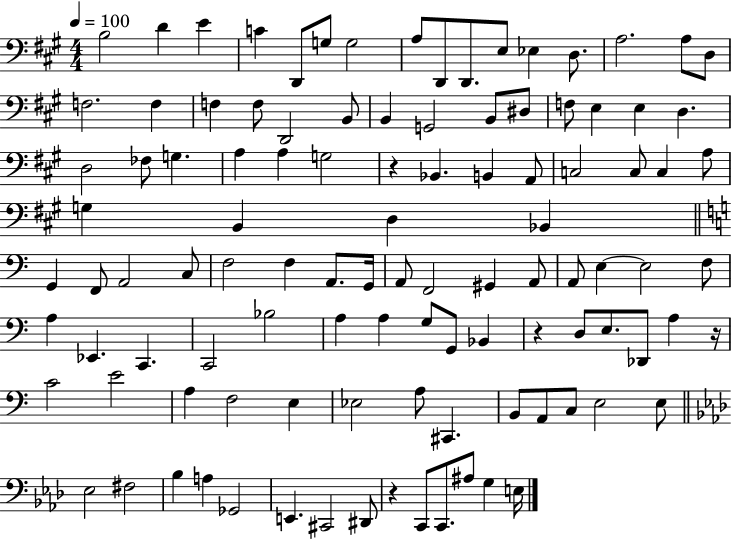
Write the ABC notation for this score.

X:1
T:
M:4/4
L:1/8
Q:1/4=100
K:A clef=bass
B,4 D2 E2 | =C2 D,, =G, =G,4 | A, D,, D,,3/2 E, _E,2 D,3/2 | A,6 A, D, |
=F,6 =F,2 | =F,2 =F, D,,4 B,, | B,,2 =G,,4 B,, ^D, | =F, E,2 E,2 D,3 |
D,4 _F, =G,3 | A,2 A,2 =G,4 | z2 _B,,3 =B,,2 A,, | =C,4 =C, =C,2 A, |
=G,2 B,,2 D,2 _B,,2 ||
K:C clef=bass
G,,2 F,, A,,4 C, | F,4 F,2 A,,3/2 G,,/2 | A,, F,,4 ^G,,2 A,, | A,, E,2- E,4 F, |
A,2 _E,,3 C,,3 | C,,4 _B,4 | A,2 A,2 G, G,, _B,,2 | z2 D, E,3/2 _D,, A,2 z/2 |
C4 E4 | A,2 F,4 E,2 | _E,4 A, ^C,,3 | B,, A,, C, E,4 E, ||
K:Fm clef=bass
E,4 ^F,4 | B,2 =A,2 _G,,4 | =E,,3 ^C,,4 ^D,, | z2 C,, C,,3/2 ^A, G,2 =E,/2 |]